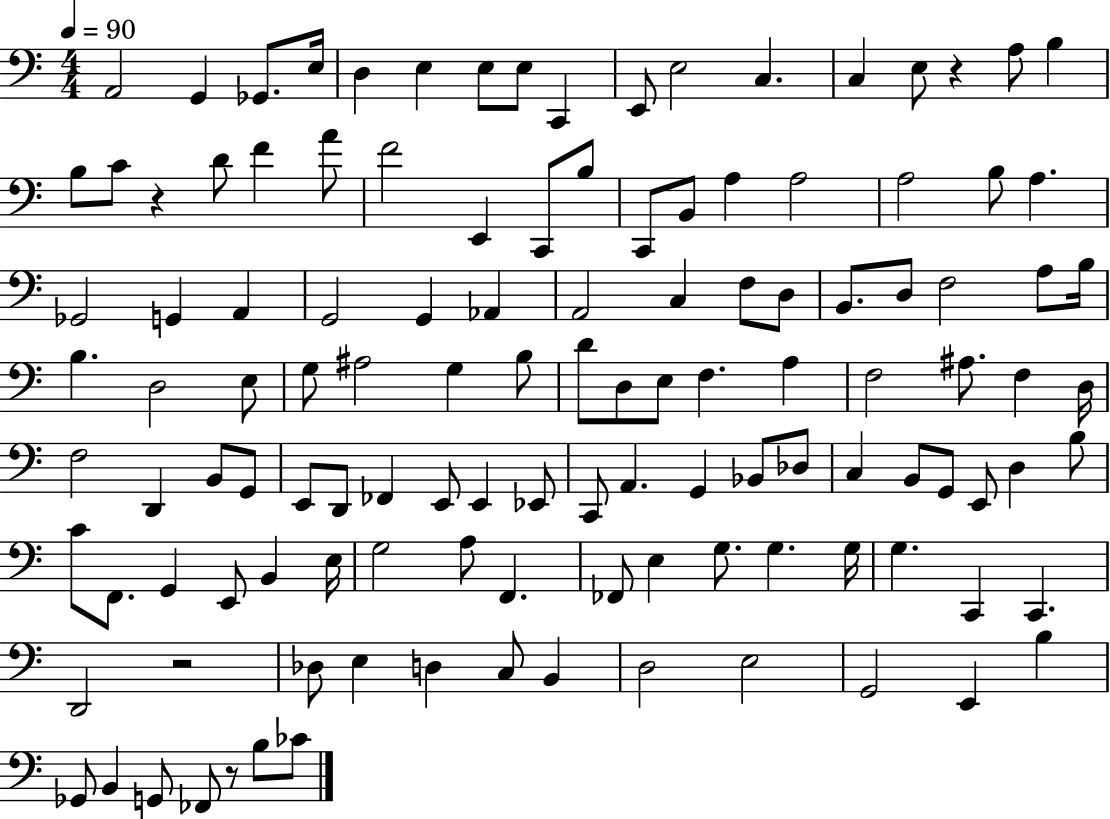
A2/h G2/q Gb2/e. E3/s D3/q E3/q E3/e E3/e C2/q E2/e E3/h C3/q. C3/q E3/e R/q A3/e B3/q B3/e C4/e R/q D4/e F4/q A4/e F4/h E2/q C2/e B3/e C2/e B2/e A3/q A3/h A3/h B3/e A3/q. Gb2/h G2/q A2/q G2/h G2/q Ab2/q A2/h C3/q F3/e D3/e B2/e. D3/e F3/h A3/e B3/s B3/q. D3/h E3/e G3/e A#3/h G3/q B3/e D4/e D3/e E3/e F3/q. A3/q F3/h A#3/e. F3/q D3/s F3/h D2/q B2/e G2/e E2/e D2/e Fb2/q E2/e E2/q Eb2/e C2/e A2/q. G2/q Bb2/e Db3/e C3/q B2/e G2/e E2/e D3/q B3/e C4/e F2/e. G2/q E2/e B2/q E3/s G3/h A3/e F2/q. Fb2/e E3/q G3/e. G3/q. G3/s G3/q. C2/q C2/q. D2/h R/h Db3/e E3/q D3/q C3/e B2/q D3/h E3/h G2/h E2/q B3/q Gb2/e B2/q G2/e Fb2/e R/e B3/e Cb4/e